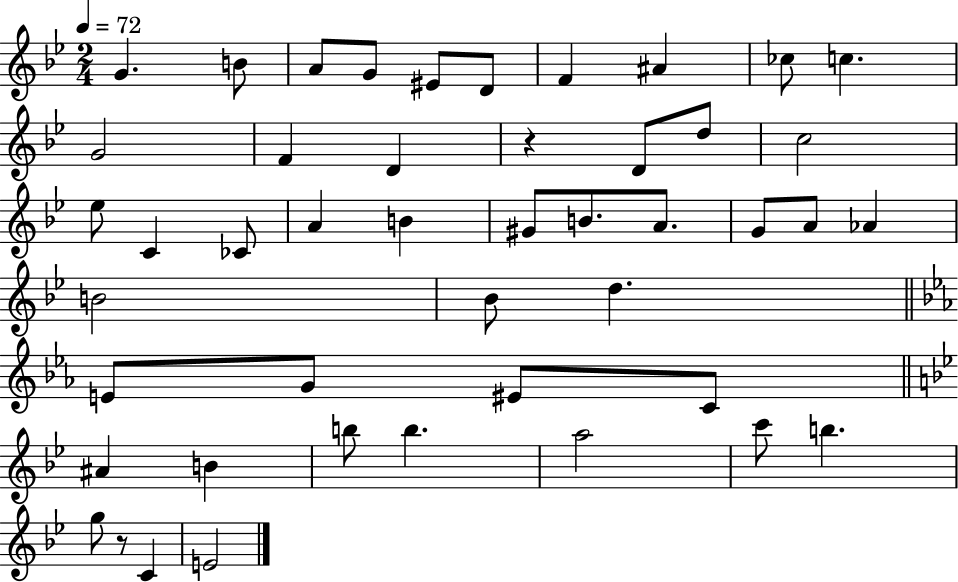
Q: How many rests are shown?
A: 2